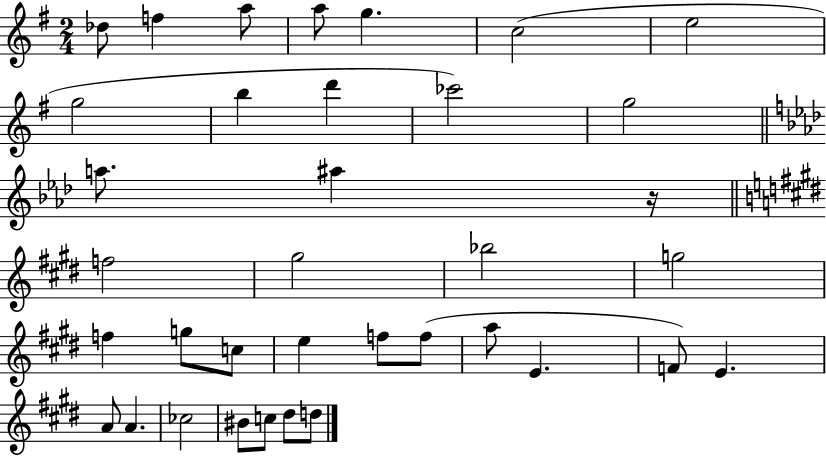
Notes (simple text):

Db5/e F5/q A5/e A5/e G5/q. C5/h E5/h G5/h B5/q D6/q Cb6/h G5/h A5/e. A#5/q R/s F5/h G#5/h Bb5/h G5/h F5/q G5/e C5/e E5/q F5/e F5/e A5/e E4/q. F4/e E4/q. A4/e A4/q. Cb5/h B#4/e C5/e D#5/e D5/e